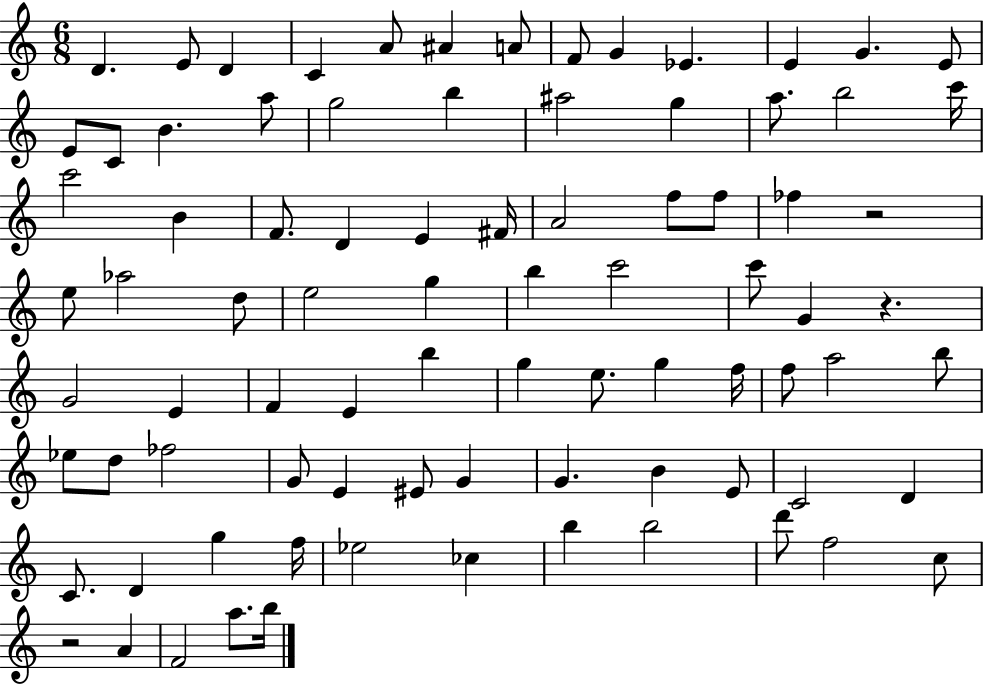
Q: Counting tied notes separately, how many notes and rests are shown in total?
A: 85